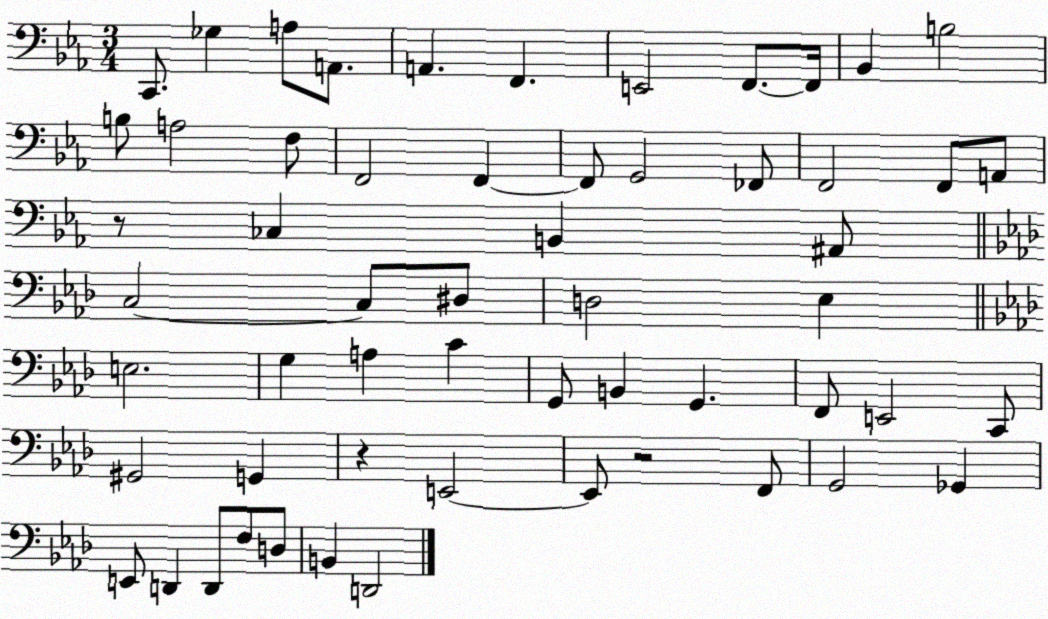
X:1
T:
M:3/4
L:1/8
K:Eb clef=bass
C,,3/2 _G,2 =A, =A,,3/2 | =A,,3 F,,3 | =E,,4 F,,3/2- F,,/2 | B,,2 =B,4 |
=B, =A,4 F, | F,,4 F,,2- | F,, G,,4 _F,, | F,,4 F,, =A,, |
z _C,2 =B,,2 ^A,, ||
K:Ab clef=bass
C,4- C, ^D, | =D,4 E,2 ||
K:Ab clef=bass
=E,6 | G,2 =A,2 C2 | G,, =B,,2 G,,3 | F,, =E,,4 C,, |
^G,,4 =G,,2 | z2 =E,,4- | =E,, z4 F,, | G,,4 _G,,2 |
=E,, =D,,2 =D,, F, =D, | =B,,2 =D,,4 |]